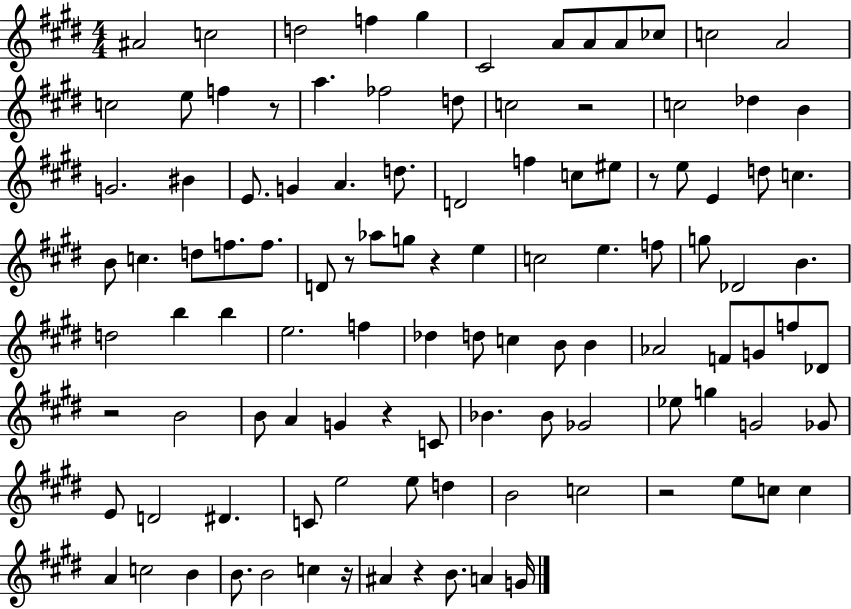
X:1
T:
M:4/4
L:1/8
K:E
^A4 =c4 | =d4 =f2 g2 | C4 A A A _c | =c4 A4 |
=c4 e =f2 z | a3 _f4 =d | =c4 z4 | =c4 _d2 B2 |
=G6 ^B2 | E3/2 =G2 A3 =d3/2 | =D4 =f2 =c ^e | z e E2 =d =c3 |
B =c3 =d =f3/2 =f3/2 | =D z _a =g z2 e2 | =c4 e3 =f | =g _D4 B3 |
=d4 b2 b2 | e6 =f2 | _d2 =d =c2 B B2 | _A4 =F =G =f _D |
z4 B4 | B A2 =G2 z2 =C | _B3 _B _G4 | _e =g2 =G4 _G |
E =D4 ^D3 | =C e4 e =d2 | B4 =c4 | z4 e =c =c2 |
A2 =c4 B2 | B3/2 B4 =c2 z/2 | ^A2 z2 B3/2 =A2 =G/2 |]